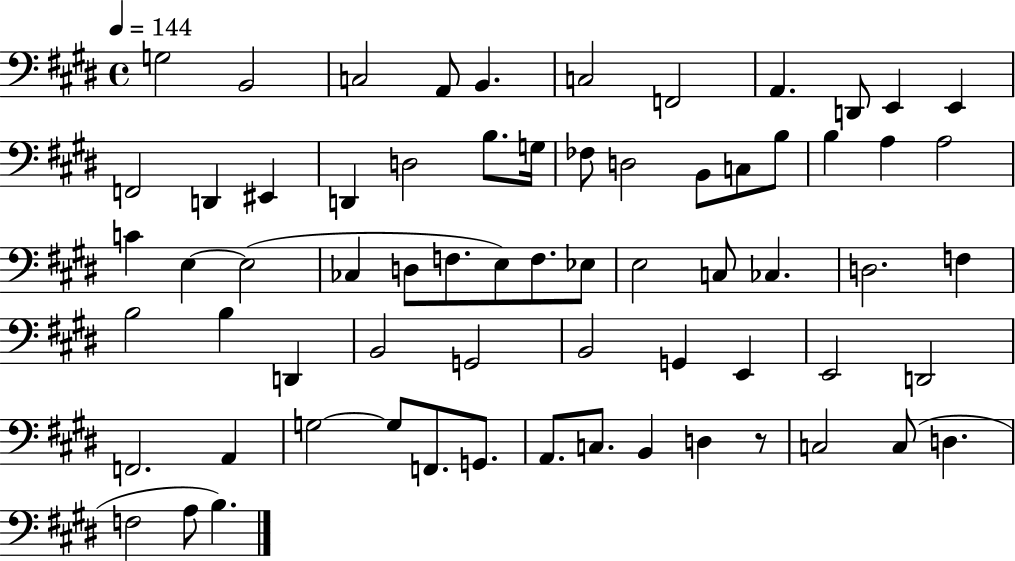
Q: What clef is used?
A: bass